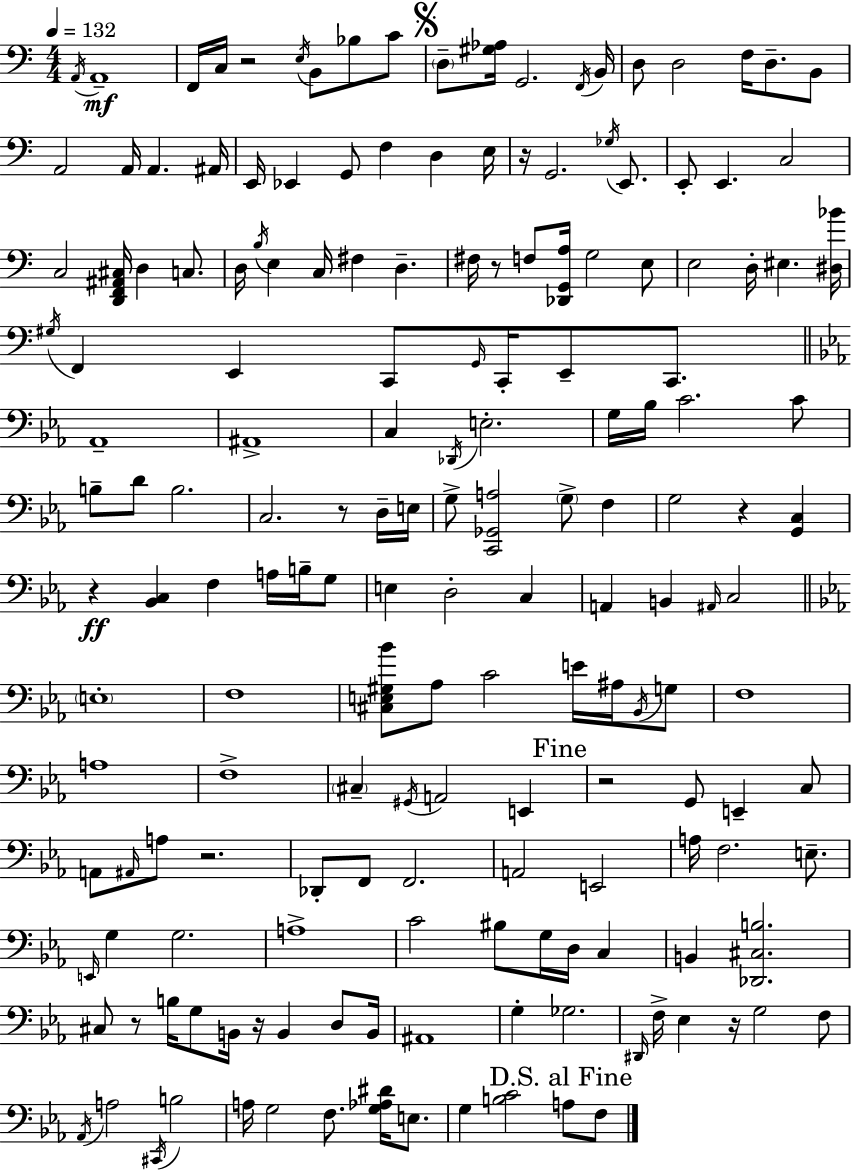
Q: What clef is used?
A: bass